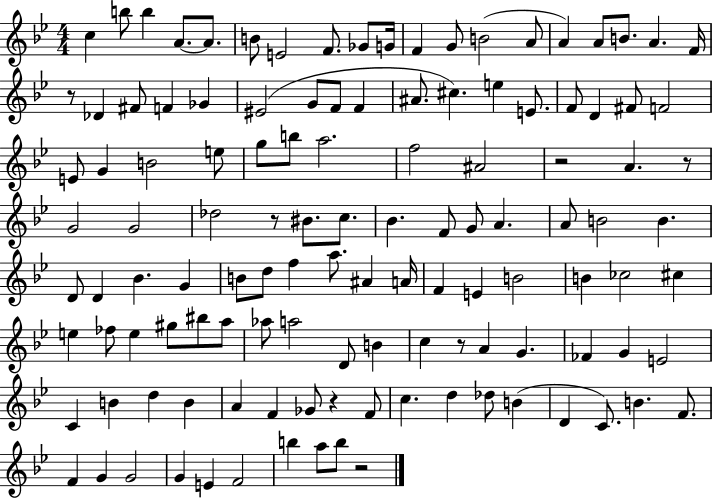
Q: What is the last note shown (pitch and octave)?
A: B5